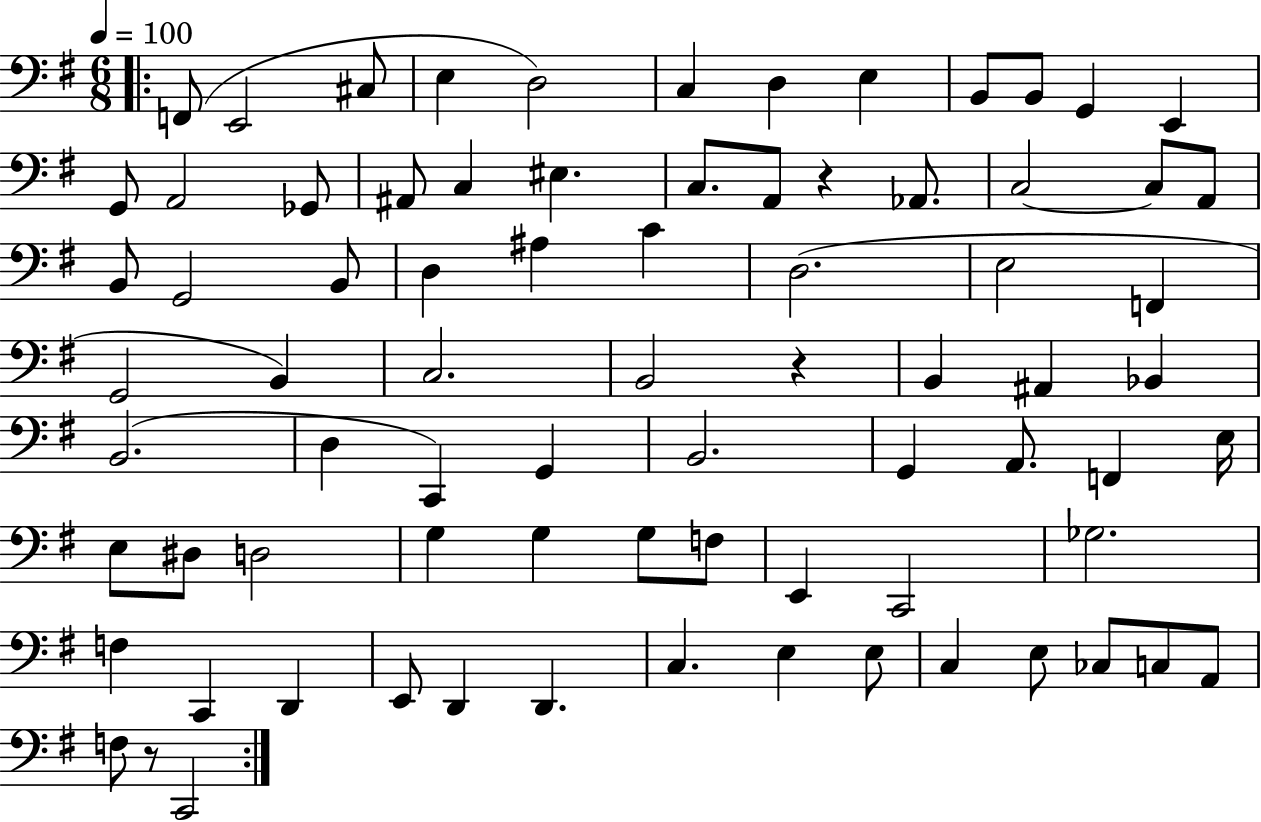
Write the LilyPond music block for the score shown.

{
  \clef bass
  \numericTimeSignature
  \time 6/8
  \key g \major
  \tempo 4 = 100
  \repeat volta 2 { \bar ".|:" f,8( e,2 cis8 | e4 d2) | c4 d4 e4 | b,8 b,8 g,4 e,4 | \break g,8 a,2 ges,8 | ais,8 c4 eis4. | c8. a,8 r4 aes,8. | c2~ c8 a,8 | \break b,8 g,2 b,8 | d4 ais4 c'4 | d2.( | e2 f,4 | \break g,2 b,4) | c2. | b,2 r4 | b,4 ais,4 bes,4 | \break b,2.( | d4 c,4) g,4 | b,2. | g,4 a,8. f,4 e16 | \break e8 dis8 d2 | g4 g4 g8 f8 | e,4 c,2 | ges2. | \break f4 c,4 d,4 | e,8 d,4 d,4. | c4. e4 e8 | c4 e8 ces8 c8 a,8 | \break f8 r8 c,2 | }
}